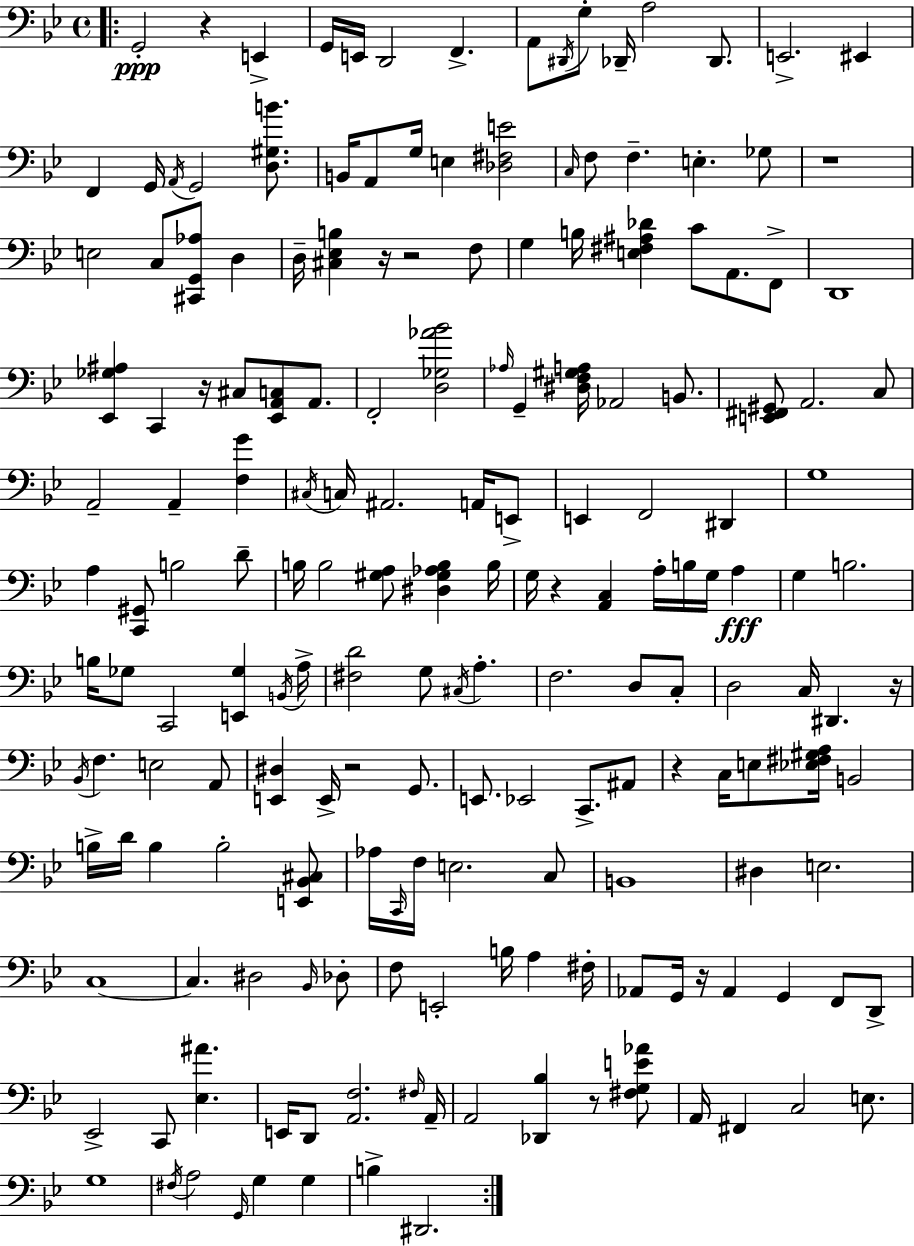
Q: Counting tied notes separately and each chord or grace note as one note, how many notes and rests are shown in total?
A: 181